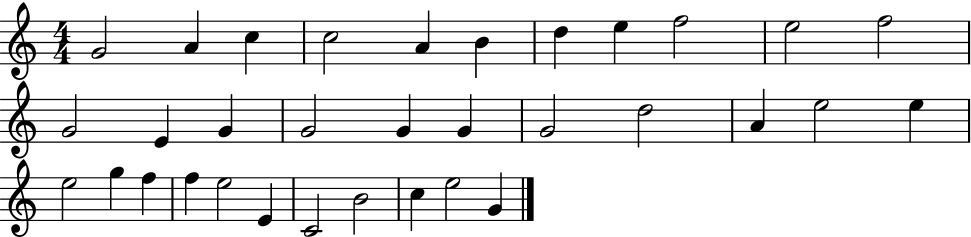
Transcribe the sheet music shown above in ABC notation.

X:1
T:
M:4/4
L:1/8
K:C
G4 A2 c2 | c4 A2 B2 | d2 e2 f4 | e4 f4 |
G4 E2 G2 | G4 G2 G2 | G4 d4 | A2 e4 e2 |
e4 g2 f2 | f2 e4 E2 | C4 B4 | c2 e4 G2 |]